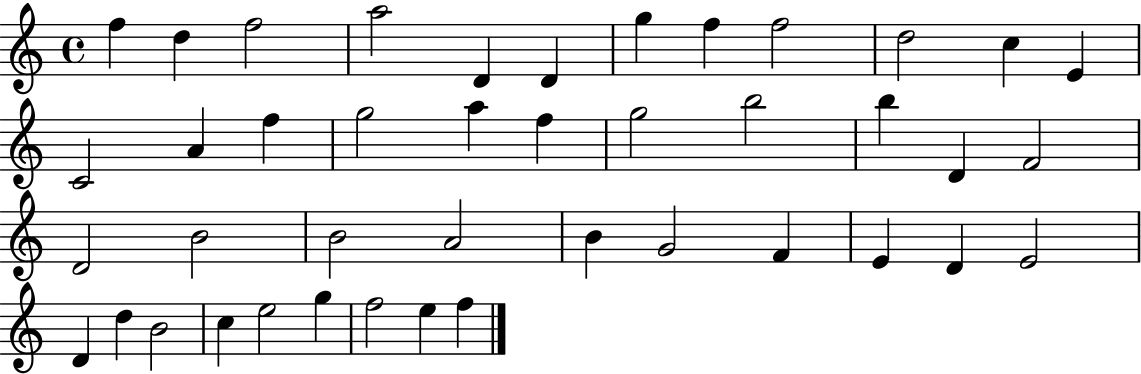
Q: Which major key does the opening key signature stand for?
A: C major